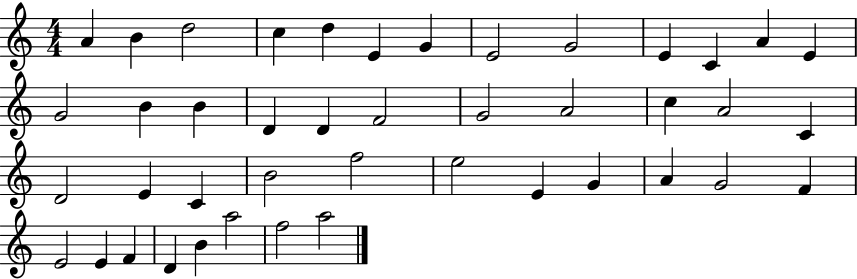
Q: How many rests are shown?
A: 0